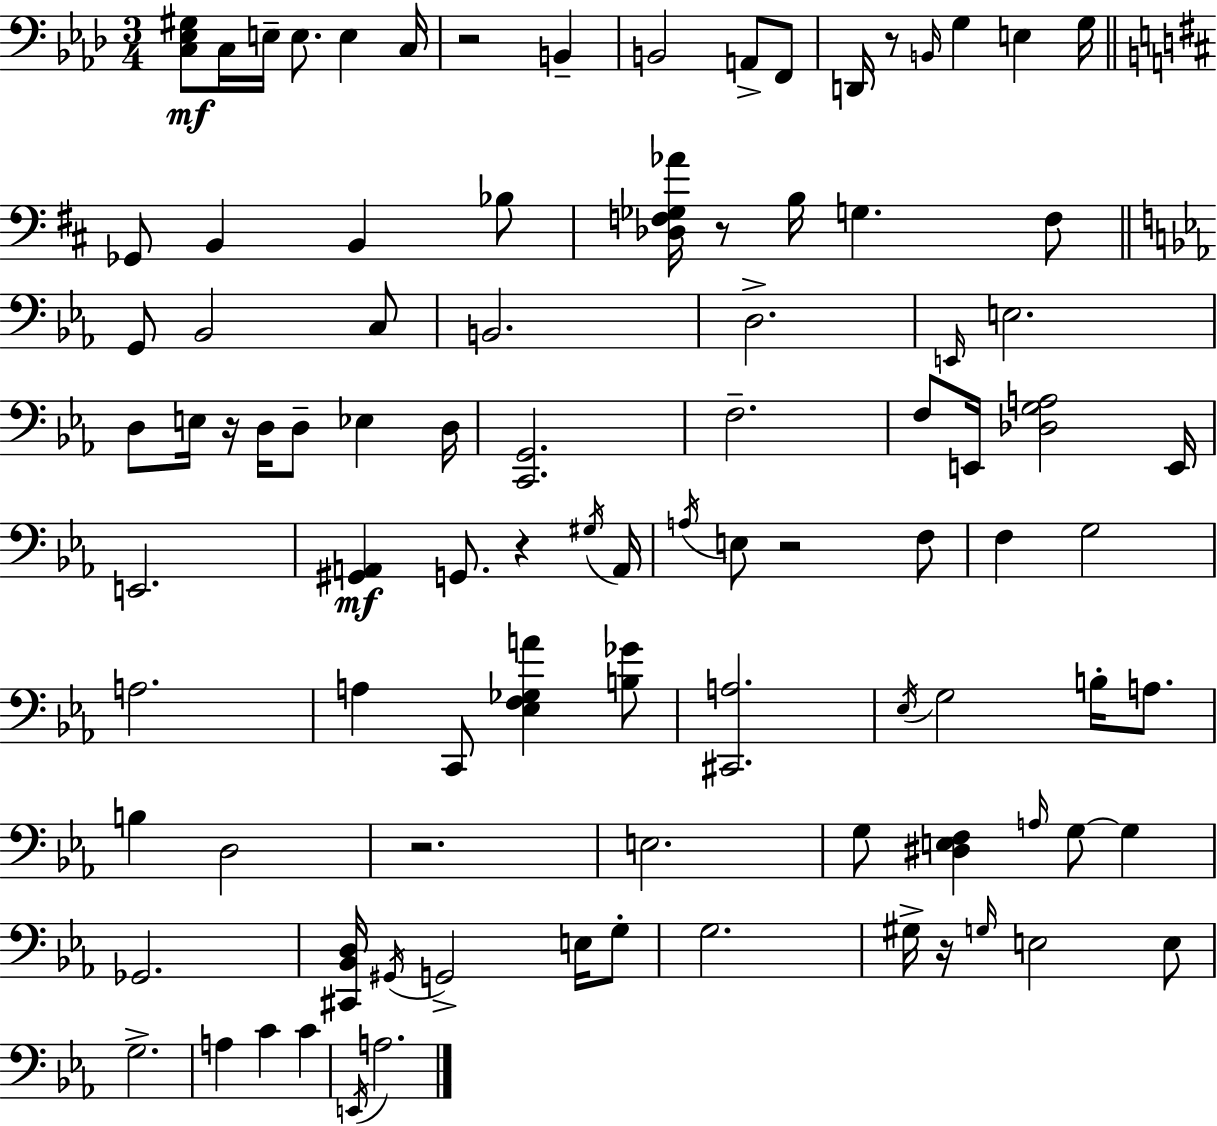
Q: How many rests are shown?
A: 8